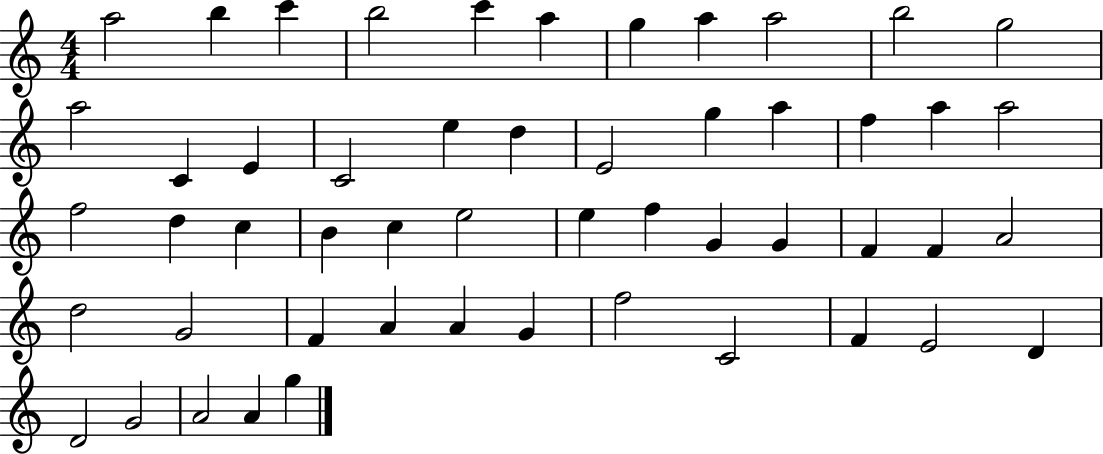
A5/h B5/q C6/q B5/h C6/q A5/q G5/q A5/q A5/h B5/h G5/h A5/h C4/q E4/q C4/h E5/q D5/q E4/h G5/q A5/q F5/q A5/q A5/h F5/h D5/q C5/q B4/q C5/q E5/h E5/q F5/q G4/q G4/q F4/q F4/q A4/h D5/h G4/h F4/q A4/q A4/q G4/q F5/h C4/h F4/q E4/h D4/q D4/h G4/h A4/h A4/q G5/q